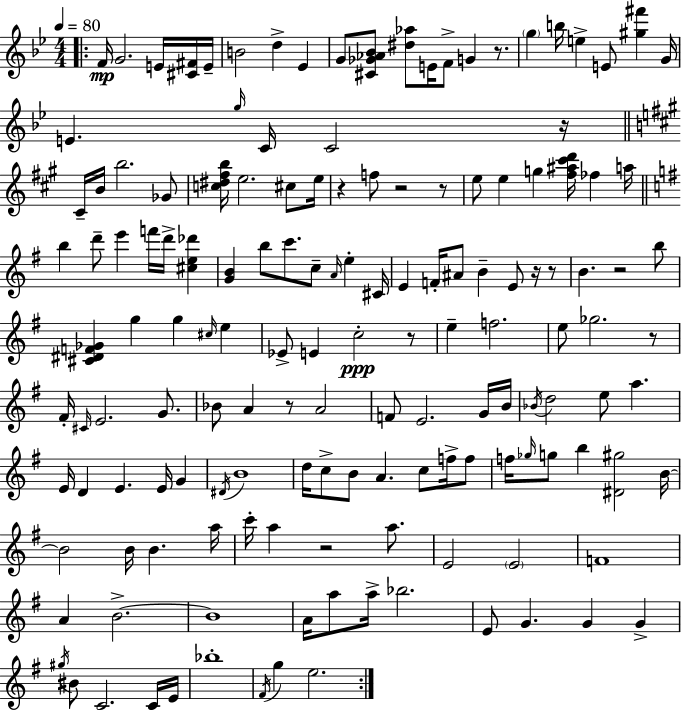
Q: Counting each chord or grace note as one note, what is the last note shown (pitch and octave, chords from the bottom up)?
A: E5